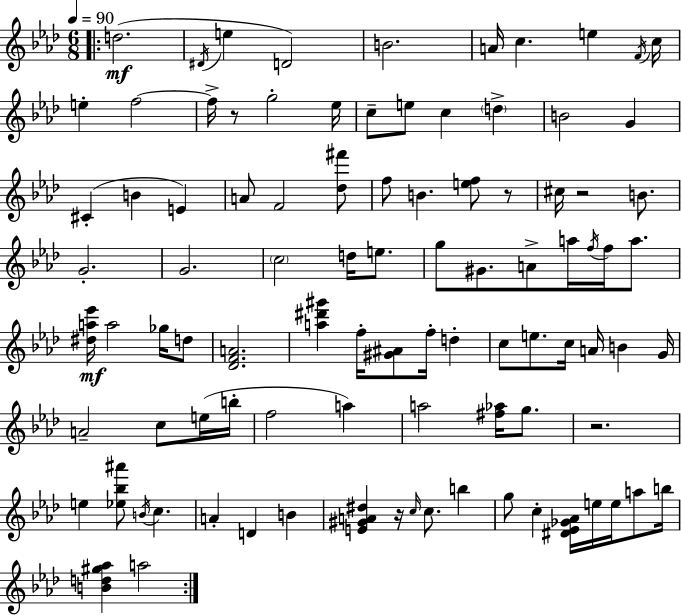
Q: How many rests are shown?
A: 5